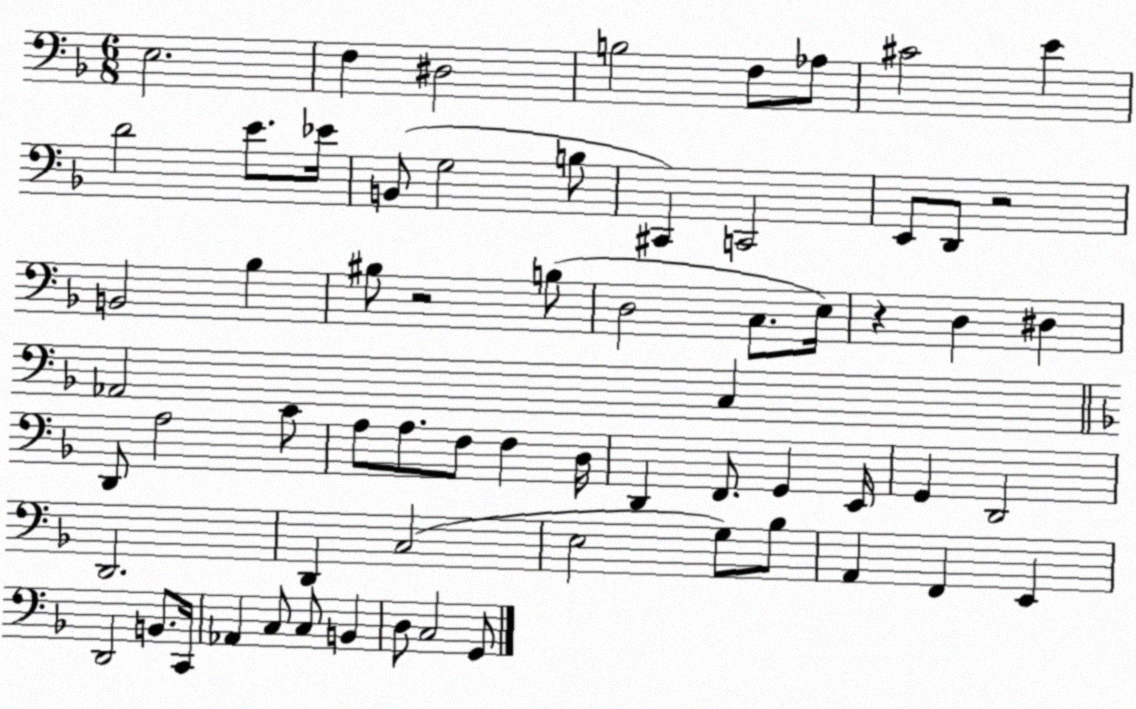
X:1
T:
M:6/8
L:1/8
K:F clef=bass
E,6 | F,2 ^D,4 | =B,4 F, _A, | ^C4 E2 |
D4 E3/2 _E/2 | (=B,, G,4 =B, | ^C,,2) =C,,4 | E,, D,, z4 |
=B,,4 _B,2 | ^B, z4 (=B, | D,4 C,3/2 E,/2) | z2 D,2 ^D,2 |
_A,,4 C,2 ||
K:F clef=bass
D,, A,4 C | A, A,3/2 F, F,2 D,/2 | D,,2 F,,3/2 G,,2 E,,/2 | G,,2 D,,4 |
D,,6 | D,,2 (C,4 | E,4 G,) B, | A,,2 F,,2 E,,2 |
D,,4 =B,,3/2 C,,/2 | _A,,2 C, C, =B,,2 | D, C,4 G,, |]